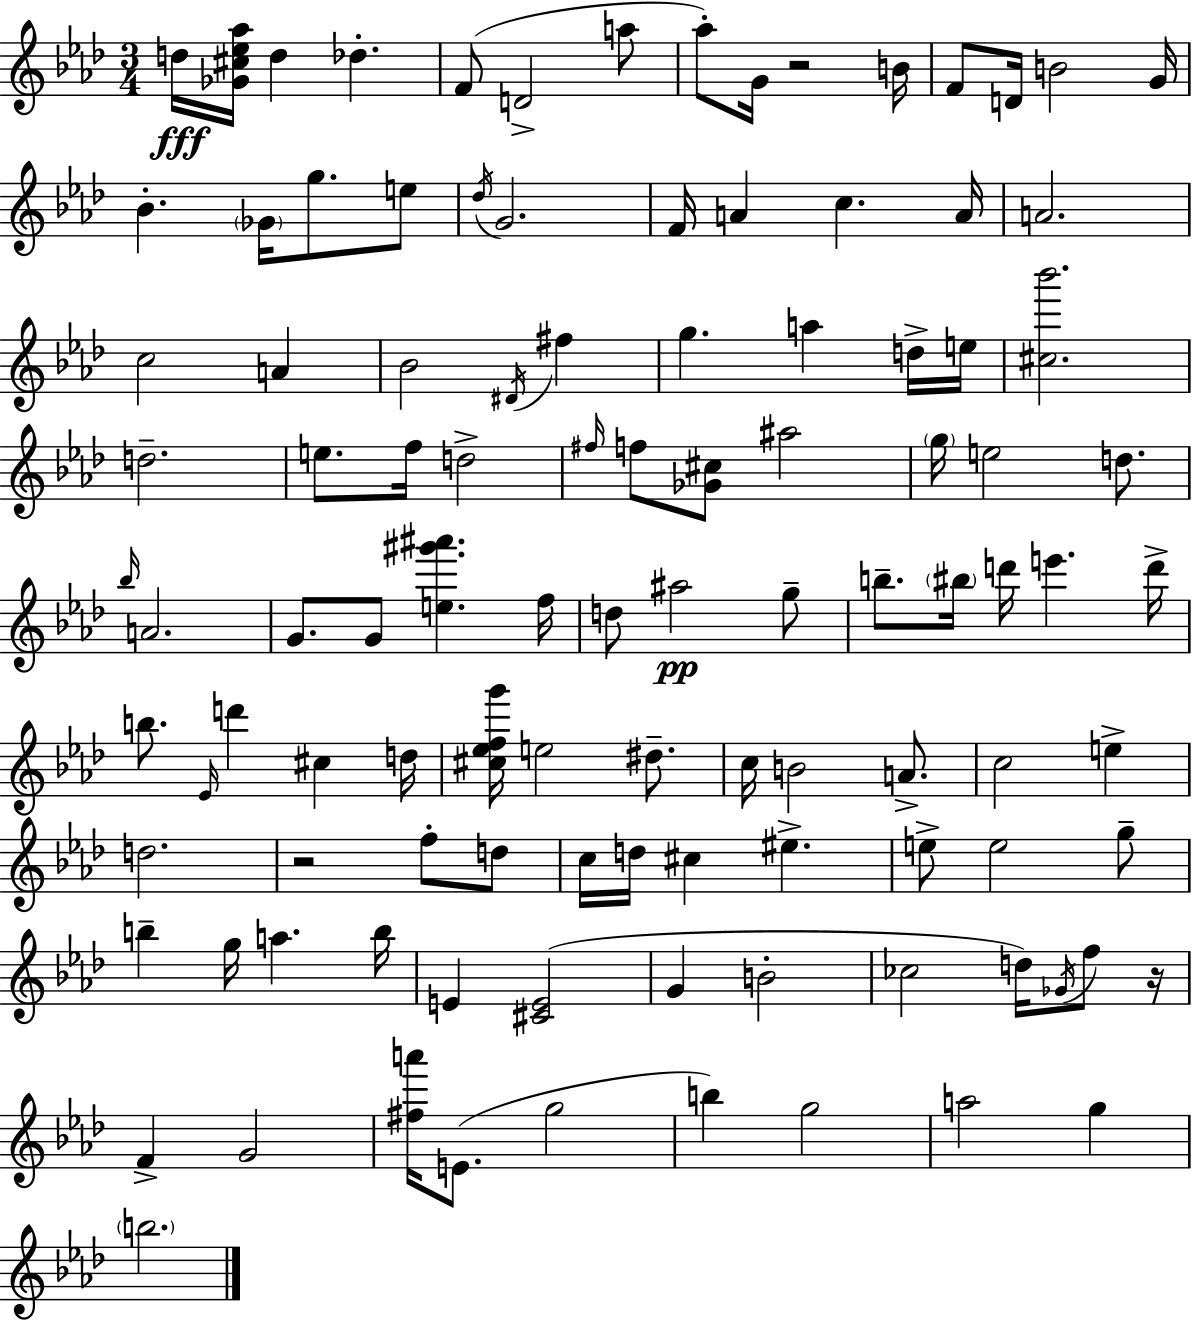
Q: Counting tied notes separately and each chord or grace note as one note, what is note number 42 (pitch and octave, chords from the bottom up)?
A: [Gb4,C#5]